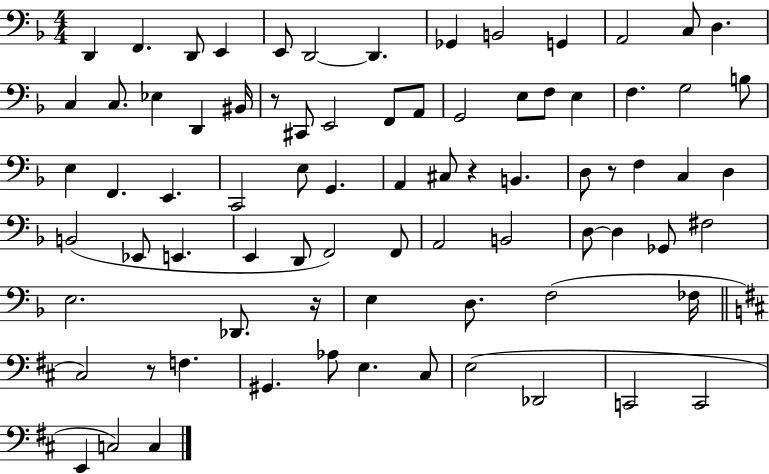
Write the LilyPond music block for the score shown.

{
  \clef bass
  \numericTimeSignature
  \time 4/4
  \key f \major
  d,4 f,4. d,8 e,4 | e,8 d,2~ d,4. | ges,4 b,2 g,4 | a,2 c8 d4. | \break c4 c8. ees4 d,4 bis,16 | r8 cis,8 e,2 f,8 a,8 | g,2 e8 f8 e4 | f4. g2 b8 | \break e4 f,4. e,4. | c,2 e8 g,4. | a,4 cis8 r4 b,4. | d8 r8 f4 c4 d4 | \break b,2( ees,8 e,4. | e,4 d,8 f,2) f,8 | a,2 b,2 | d8~ d4 ges,8 fis2 | \break e2. des,8. r16 | e4 d8. f2( fes16 | \bar "||" \break \key d \major cis2) r8 f4. | gis,4. aes8 e4. cis8 | e2( des,2 | c,2 c,2 | \break e,4 c2) c4 | \bar "|."
}